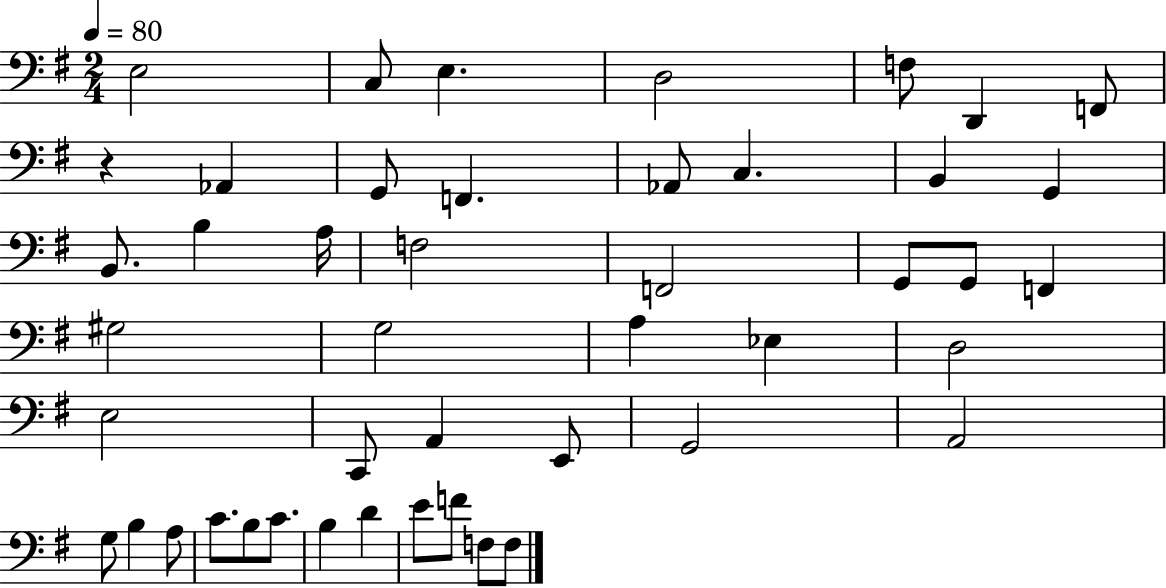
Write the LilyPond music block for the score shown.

{
  \clef bass
  \numericTimeSignature
  \time 2/4
  \key g \major
  \tempo 4 = 80
  e2 | c8 e4. | d2 | f8 d,4 f,8 | \break r4 aes,4 | g,8 f,4. | aes,8 c4. | b,4 g,4 | \break b,8. b4 a16 | f2 | f,2 | g,8 g,8 f,4 | \break gis2 | g2 | a4 ees4 | d2 | \break e2 | c,8 a,4 e,8 | g,2 | a,2 | \break g8 b4 a8 | c'8. b8 c'8. | b4 d'4 | e'8 f'8 f8 f8 | \break \bar "|."
}